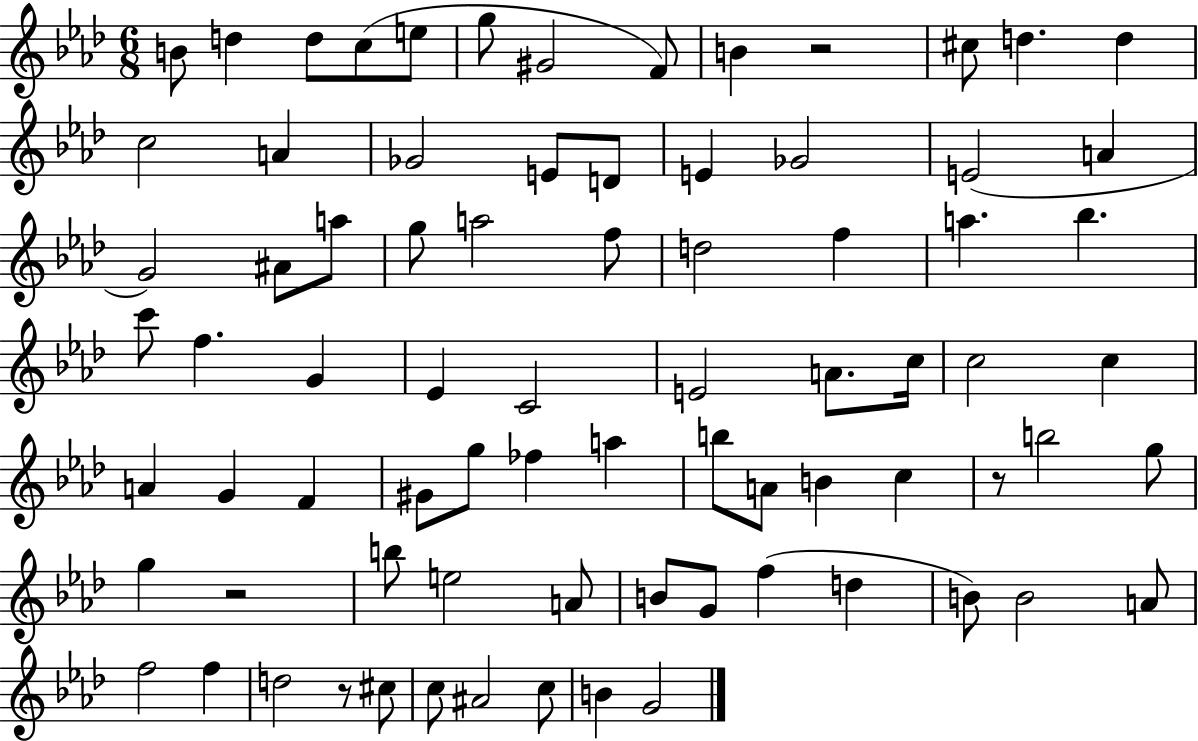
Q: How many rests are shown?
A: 4